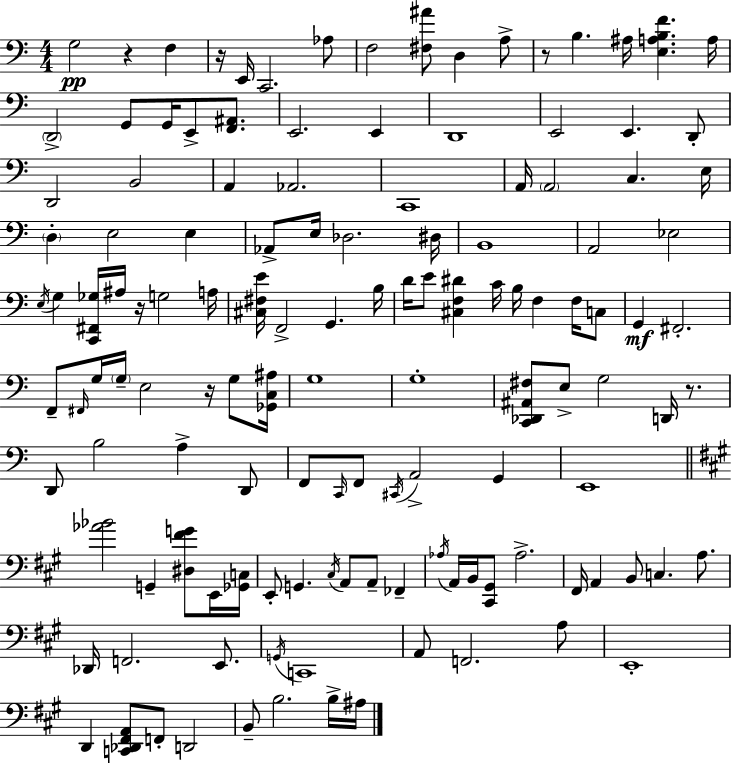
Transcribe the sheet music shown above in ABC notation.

X:1
T:
M:4/4
L:1/8
K:C clef=bass
!pp!G,4 z2 F,2 | z/2 E,,/2 C,,6 _A, | F,4 [^F,^A] D,2 !accent!=A, | z B,3 ^A,/2 [E,=A,B,F]3 =A,/2 |
!accent!D,,4 G,, G,,/2 !accent!E,, [F,,^A,,]3/2 | E,,6 E,,2 | D,,8 | E,,4 E,,3 .D,, |
D,,4 B,,4 | A,,2 _A,,6 | C,,8 | A,,/2 A,,4 C,3 E,/2 |
.D,2 E,4 E,2 | !accent!_A,, E,/2 _D,6 ^D,/2 | B,,8 | A,,4 _E,4 |
{/E,/2} G,2 [C,,^F,,_G,]/2 ^A,/2 z/2 =G,4 =A,/2 | [^C,^F,E]/2 !accent!=F,,4 G,,3 B,/2 | D/2 E [^C,F,^D]2 =C/2 B,/2 F,2 F,/2 =C, | !mf!G,,2 .^F,,6 |
!tenuto!F,, {^F,,/2} G,/2 !tenuto!G,/2 E,4 z/2 G, [_G,,C,^A,]/2 | G,8 | .G,8 | [C,,_D,,^A,,^F,] !accent!E, G,4 =D,,/2 z3/2 |
D,, B,4 !accent!A,2 D,, | F,, {C,,/2} F,, {/^C,,/2} !accent!A,,4 G,,2 | E,,8 ||
K:A clef=bass
[_A_B]4 !tenuto!=G,,2 [^D,F=G] E,,/2 [_G,,=C,]/2 | .E,, =G,,3 {/C,/2} A,, !tenuto!A,, !tenuto!_F,,2 | {/_A,/2} =A,,/2 B,,/2 [C,,G,,] !accent!_A,6 | F,,/2 A,,2 B,, =C,3 A,3/2 |
_D,,/2 =F,,6 E,,3/2 | {/=G,,/2} =C,,8 | A,, =F,,6 A, | .E,,8 |
D,,2 [=C,,_D,,F,,A,,] .=F,, =D,,4 | !tenuto!B,, B,6 !accent!B,/2 ^A,/2 |]